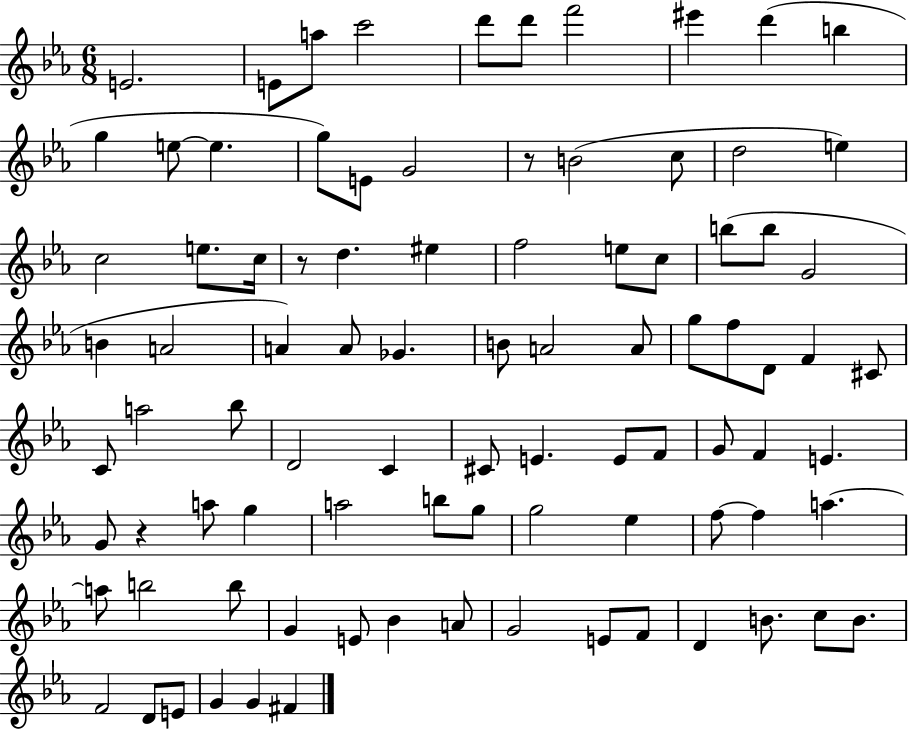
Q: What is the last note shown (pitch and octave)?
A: F#4